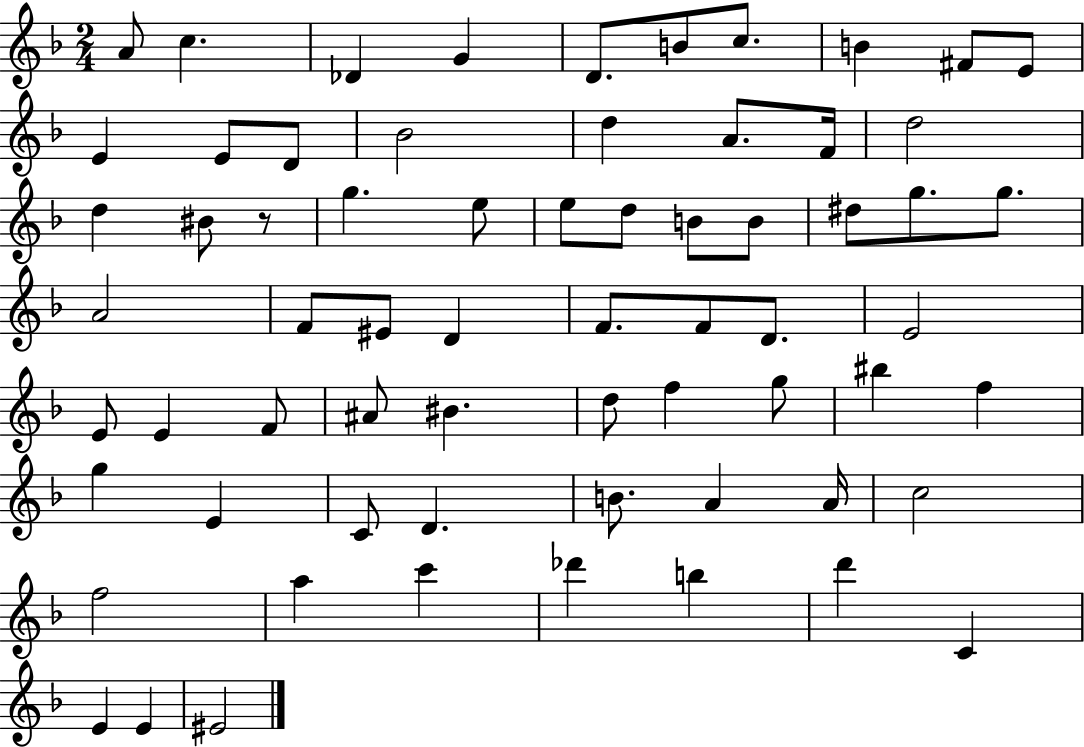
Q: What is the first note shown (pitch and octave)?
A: A4